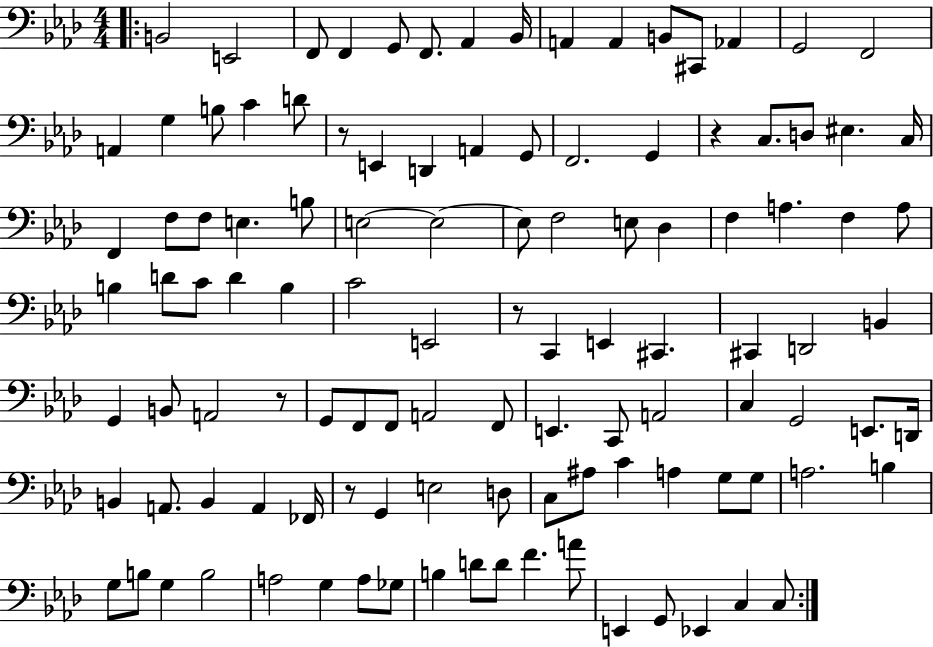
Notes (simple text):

B2/h E2/h F2/e F2/q G2/e F2/e. Ab2/q Bb2/s A2/q A2/q B2/e C#2/e Ab2/q G2/h F2/h A2/q G3/q B3/e C4/q D4/e R/e E2/q D2/q A2/q G2/e F2/h. G2/q R/q C3/e. D3/e E#3/q. C3/s F2/q F3/e F3/e E3/q. B3/e E3/h E3/h E3/e F3/h E3/e Db3/q F3/q A3/q. F3/q A3/e B3/q D4/e C4/e D4/q B3/q C4/h E2/h R/e C2/q E2/q C#2/q. C#2/q D2/h B2/q G2/q B2/e A2/h R/e G2/e F2/e F2/e A2/h F2/e E2/q. C2/e A2/h C3/q G2/h E2/e. D2/s B2/q A2/e. B2/q A2/q Fb2/s R/e G2/q E3/h D3/e C3/e A#3/e C4/q A3/q G3/e G3/e A3/h. B3/q G3/e B3/e G3/q B3/h A3/h G3/q A3/e Gb3/e B3/q D4/e D4/e F4/q. A4/e E2/q G2/e Eb2/q C3/q C3/e